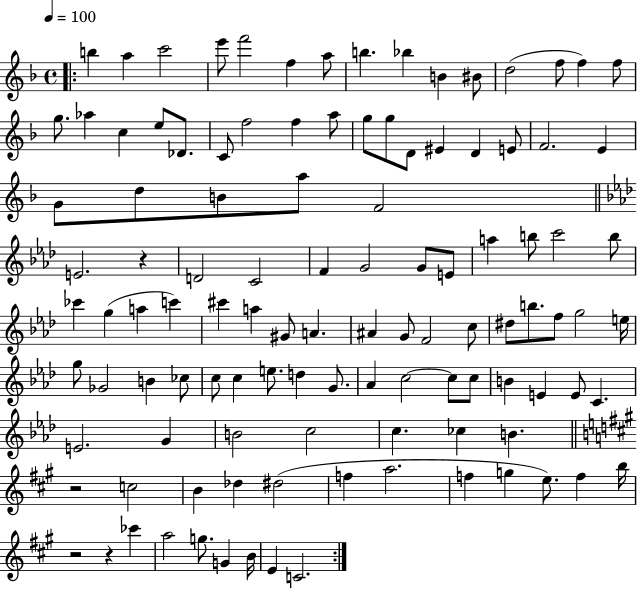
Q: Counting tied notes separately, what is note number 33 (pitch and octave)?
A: G4